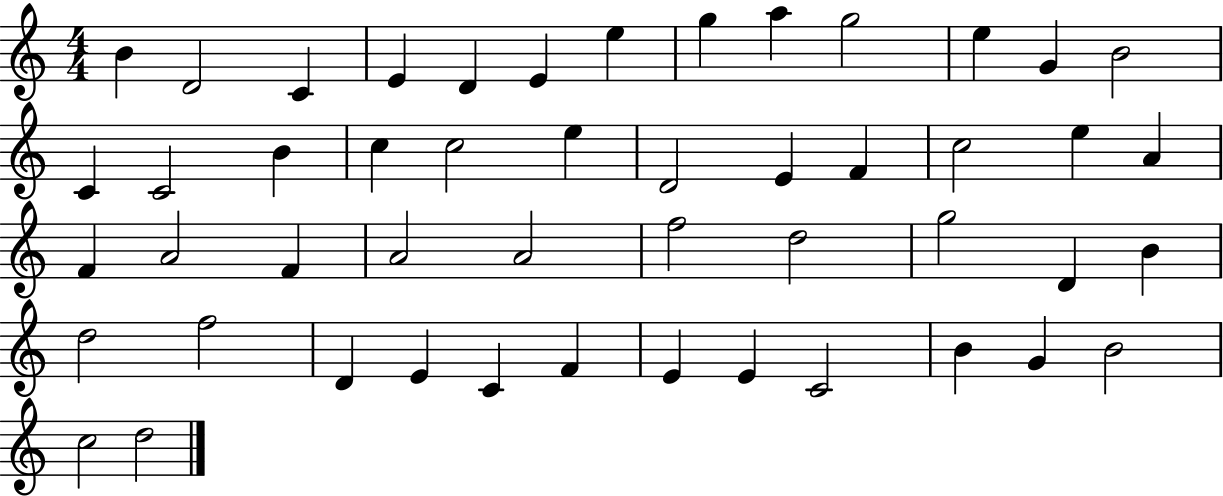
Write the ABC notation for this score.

X:1
T:
M:4/4
L:1/8
K:C
B2 D4 C2 | E2 D2 E2 e2 | g2 a2 g4 | e2 G2 B4 |
C2 C4 B2 | c2 c4 e2 | D4 E2 F2 | c4 e2 A2 |
F2 A4 F2 | A4 A4 | f4 d4 | g4 D2 B2 |
d4 f4 | D2 E2 C2 F2 | E2 E2 C4 | B2 G2 B4 |
c4 d4 |]